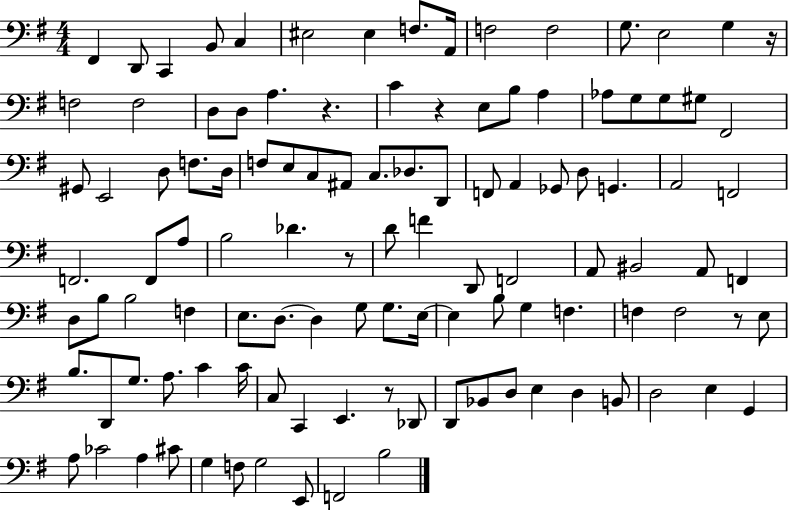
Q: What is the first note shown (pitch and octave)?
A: F#2